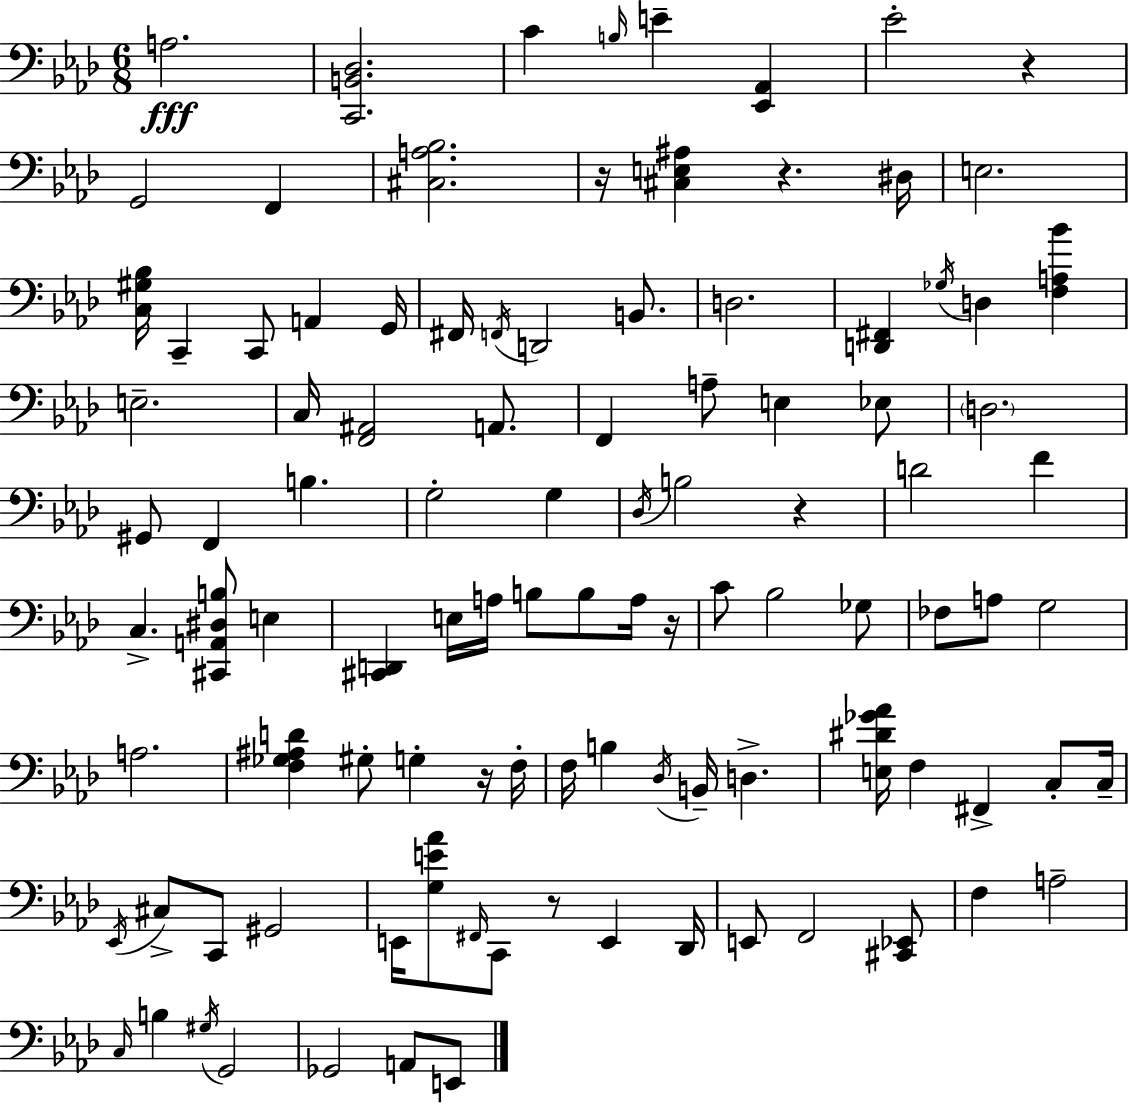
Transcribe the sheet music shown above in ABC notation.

X:1
T:
M:6/8
L:1/8
K:Fm clef=bass
!fff!=A,6 | [C,,=B,,D,]6 | C2 {=B,/2} !tenuto!=E2 [_E,,A,,]2 | .E4 z2 |
G,,4 F,,2 | [^C,=A,B,]6 | z/2 [^C,=E,^A,]2 z3 ^D,/2 | =E,6 |
[C,^G,B,]/2 !tenuto!C,,2 C,, =A,,2 =G,,/2 | ^F,,/2 {/=F,,/2} =D,,4 =B,,3/2 | =D,6 | [=D,,^F,,]2 {/_G,/2} =D,2 [=F,=A,B]2 |
!tenuto!=E,6 | C,/2 [F,,^A,,]4 =A,,3/2 | F,,2 !tenuto!=A, =E,2 _E, | =D,6 |
^G,, F,,2 =B,3 | .G,4 G,2 | {/D,/2} =B,4 z2 | =D4 F2 |
!accent!C,3 [^C,,=A,,^D,=B,] =E,2 | [^C,,=D,,]2 =E,/2 =A,/2 =B, =B, =A,/2 z/2 | C B,4 _G, | _F, =A, G,4 |
=A,6 | [F,_G,^A,=D]2 .^G, .=G,2 z/2 .F,/2 | F,/2 =B,2 {/D,/2} !tenuto!=B,,/2 !accent!=D,3 | [=E,^D_GA]/2 F,2 !accent!^F,,2 .C, !tenuto!C,/2 |
{/E,,/2} !accent!^C, =C,, ^G,,4 | =E,,/2 [G,=EA] {^F,,/2} C,, z =E,,2 D,,/2 | =E,, F,,4 [^C,,_E,,] | F,2 !tenuto!=A,4 |
{C,/2} =B,2 {/^G,/2} =G,,4 | _G,,4 =A,, =E,, |]